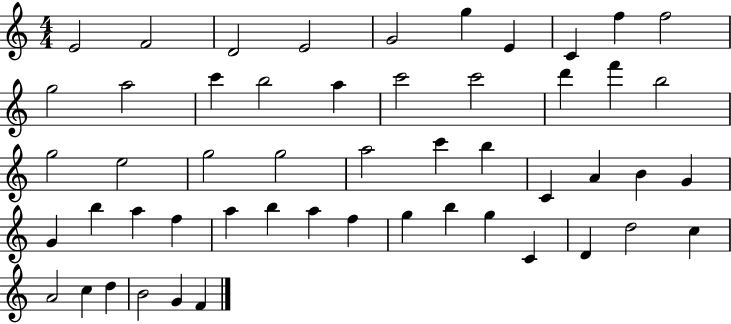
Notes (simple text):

E4/h F4/h D4/h E4/h G4/h G5/q E4/q C4/q F5/q F5/h G5/h A5/h C6/q B5/h A5/q C6/h C6/h D6/q F6/q B5/h G5/h E5/h G5/h G5/h A5/h C6/q B5/q C4/q A4/q B4/q G4/q G4/q B5/q A5/q F5/q A5/q B5/q A5/q F5/q G5/q B5/q G5/q C4/q D4/q D5/h C5/q A4/h C5/q D5/q B4/h G4/q F4/q